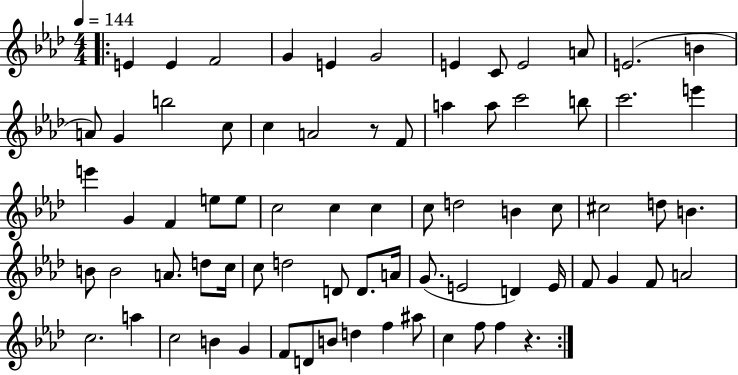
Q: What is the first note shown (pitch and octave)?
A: E4